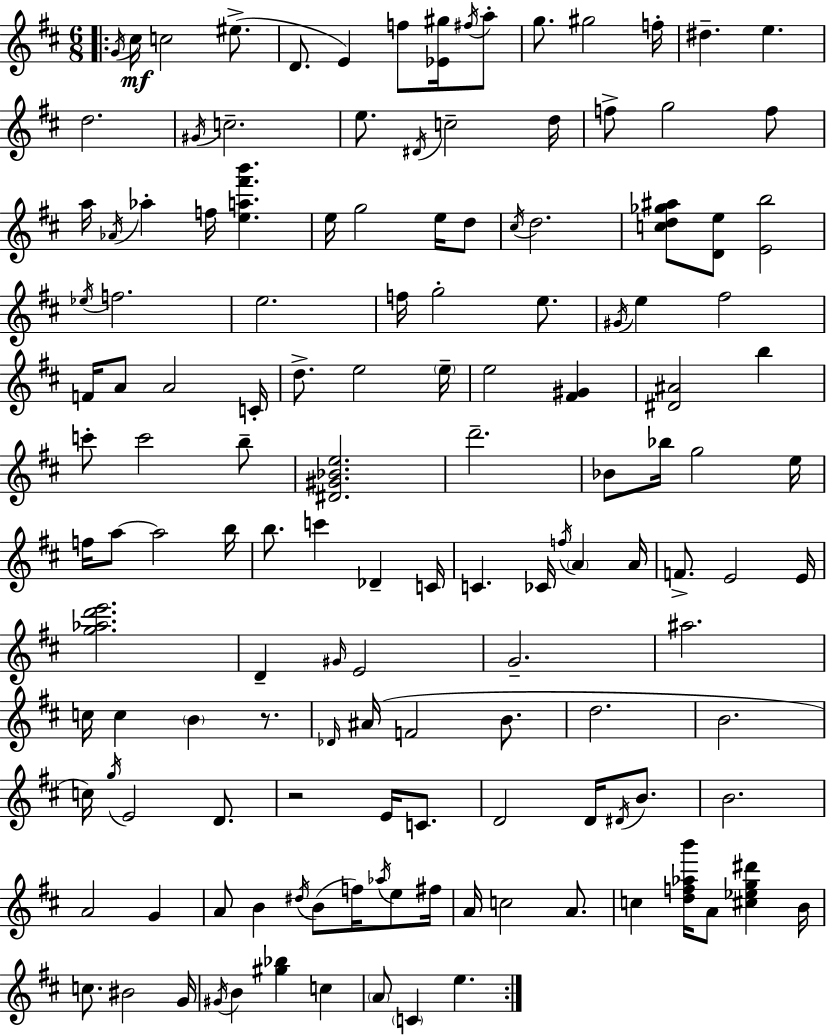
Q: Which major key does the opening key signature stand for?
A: D major